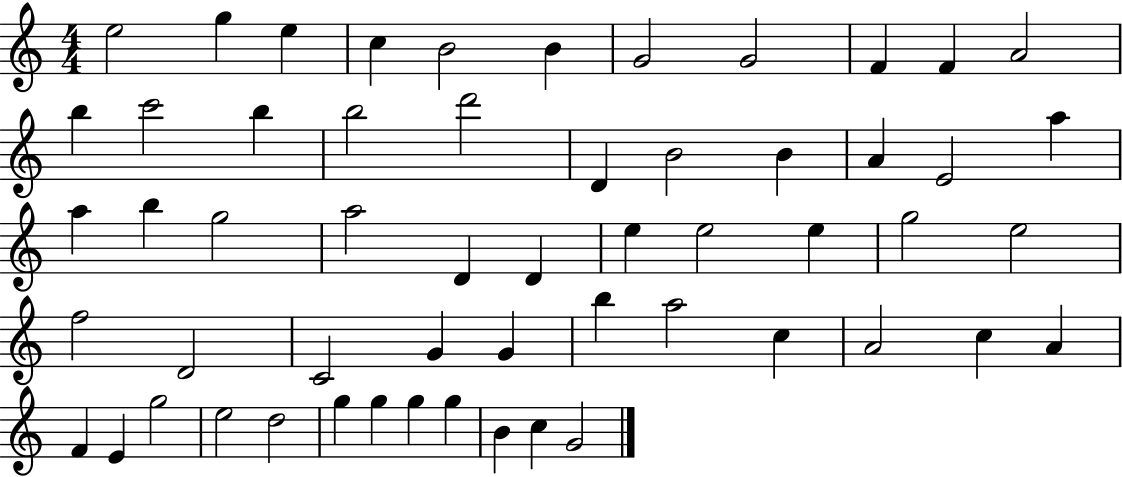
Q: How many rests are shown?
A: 0